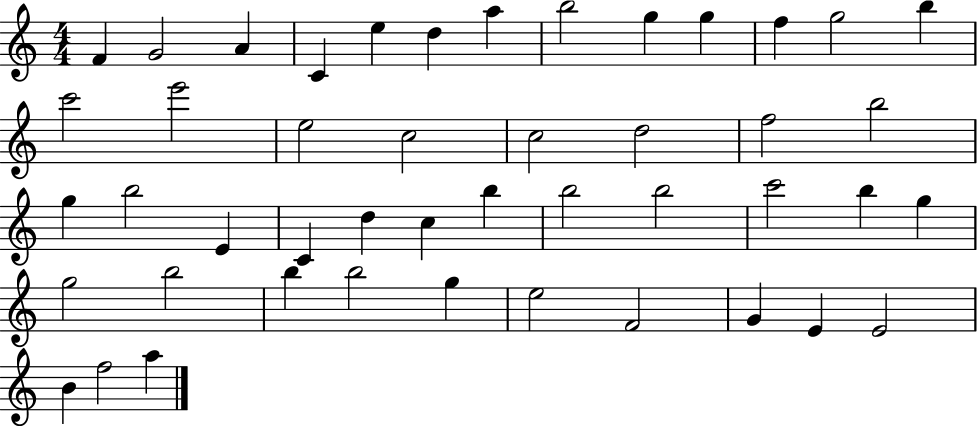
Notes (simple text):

F4/q G4/h A4/q C4/q E5/q D5/q A5/q B5/h G5/q G5/q F5/q G5/h B5/q C6/h E6/h E5/h C5/h C5/h D5/h F5/h B5/h G5/q B5/h E4/q C4/q D5/q C5/q B5/q B5/h B5/h C6/h B5/q G5/q G5/h B5/h B5/q B5/h G5/q E5/h F4/h G4/q E4/q E4/h B4/q F5/h A5/q